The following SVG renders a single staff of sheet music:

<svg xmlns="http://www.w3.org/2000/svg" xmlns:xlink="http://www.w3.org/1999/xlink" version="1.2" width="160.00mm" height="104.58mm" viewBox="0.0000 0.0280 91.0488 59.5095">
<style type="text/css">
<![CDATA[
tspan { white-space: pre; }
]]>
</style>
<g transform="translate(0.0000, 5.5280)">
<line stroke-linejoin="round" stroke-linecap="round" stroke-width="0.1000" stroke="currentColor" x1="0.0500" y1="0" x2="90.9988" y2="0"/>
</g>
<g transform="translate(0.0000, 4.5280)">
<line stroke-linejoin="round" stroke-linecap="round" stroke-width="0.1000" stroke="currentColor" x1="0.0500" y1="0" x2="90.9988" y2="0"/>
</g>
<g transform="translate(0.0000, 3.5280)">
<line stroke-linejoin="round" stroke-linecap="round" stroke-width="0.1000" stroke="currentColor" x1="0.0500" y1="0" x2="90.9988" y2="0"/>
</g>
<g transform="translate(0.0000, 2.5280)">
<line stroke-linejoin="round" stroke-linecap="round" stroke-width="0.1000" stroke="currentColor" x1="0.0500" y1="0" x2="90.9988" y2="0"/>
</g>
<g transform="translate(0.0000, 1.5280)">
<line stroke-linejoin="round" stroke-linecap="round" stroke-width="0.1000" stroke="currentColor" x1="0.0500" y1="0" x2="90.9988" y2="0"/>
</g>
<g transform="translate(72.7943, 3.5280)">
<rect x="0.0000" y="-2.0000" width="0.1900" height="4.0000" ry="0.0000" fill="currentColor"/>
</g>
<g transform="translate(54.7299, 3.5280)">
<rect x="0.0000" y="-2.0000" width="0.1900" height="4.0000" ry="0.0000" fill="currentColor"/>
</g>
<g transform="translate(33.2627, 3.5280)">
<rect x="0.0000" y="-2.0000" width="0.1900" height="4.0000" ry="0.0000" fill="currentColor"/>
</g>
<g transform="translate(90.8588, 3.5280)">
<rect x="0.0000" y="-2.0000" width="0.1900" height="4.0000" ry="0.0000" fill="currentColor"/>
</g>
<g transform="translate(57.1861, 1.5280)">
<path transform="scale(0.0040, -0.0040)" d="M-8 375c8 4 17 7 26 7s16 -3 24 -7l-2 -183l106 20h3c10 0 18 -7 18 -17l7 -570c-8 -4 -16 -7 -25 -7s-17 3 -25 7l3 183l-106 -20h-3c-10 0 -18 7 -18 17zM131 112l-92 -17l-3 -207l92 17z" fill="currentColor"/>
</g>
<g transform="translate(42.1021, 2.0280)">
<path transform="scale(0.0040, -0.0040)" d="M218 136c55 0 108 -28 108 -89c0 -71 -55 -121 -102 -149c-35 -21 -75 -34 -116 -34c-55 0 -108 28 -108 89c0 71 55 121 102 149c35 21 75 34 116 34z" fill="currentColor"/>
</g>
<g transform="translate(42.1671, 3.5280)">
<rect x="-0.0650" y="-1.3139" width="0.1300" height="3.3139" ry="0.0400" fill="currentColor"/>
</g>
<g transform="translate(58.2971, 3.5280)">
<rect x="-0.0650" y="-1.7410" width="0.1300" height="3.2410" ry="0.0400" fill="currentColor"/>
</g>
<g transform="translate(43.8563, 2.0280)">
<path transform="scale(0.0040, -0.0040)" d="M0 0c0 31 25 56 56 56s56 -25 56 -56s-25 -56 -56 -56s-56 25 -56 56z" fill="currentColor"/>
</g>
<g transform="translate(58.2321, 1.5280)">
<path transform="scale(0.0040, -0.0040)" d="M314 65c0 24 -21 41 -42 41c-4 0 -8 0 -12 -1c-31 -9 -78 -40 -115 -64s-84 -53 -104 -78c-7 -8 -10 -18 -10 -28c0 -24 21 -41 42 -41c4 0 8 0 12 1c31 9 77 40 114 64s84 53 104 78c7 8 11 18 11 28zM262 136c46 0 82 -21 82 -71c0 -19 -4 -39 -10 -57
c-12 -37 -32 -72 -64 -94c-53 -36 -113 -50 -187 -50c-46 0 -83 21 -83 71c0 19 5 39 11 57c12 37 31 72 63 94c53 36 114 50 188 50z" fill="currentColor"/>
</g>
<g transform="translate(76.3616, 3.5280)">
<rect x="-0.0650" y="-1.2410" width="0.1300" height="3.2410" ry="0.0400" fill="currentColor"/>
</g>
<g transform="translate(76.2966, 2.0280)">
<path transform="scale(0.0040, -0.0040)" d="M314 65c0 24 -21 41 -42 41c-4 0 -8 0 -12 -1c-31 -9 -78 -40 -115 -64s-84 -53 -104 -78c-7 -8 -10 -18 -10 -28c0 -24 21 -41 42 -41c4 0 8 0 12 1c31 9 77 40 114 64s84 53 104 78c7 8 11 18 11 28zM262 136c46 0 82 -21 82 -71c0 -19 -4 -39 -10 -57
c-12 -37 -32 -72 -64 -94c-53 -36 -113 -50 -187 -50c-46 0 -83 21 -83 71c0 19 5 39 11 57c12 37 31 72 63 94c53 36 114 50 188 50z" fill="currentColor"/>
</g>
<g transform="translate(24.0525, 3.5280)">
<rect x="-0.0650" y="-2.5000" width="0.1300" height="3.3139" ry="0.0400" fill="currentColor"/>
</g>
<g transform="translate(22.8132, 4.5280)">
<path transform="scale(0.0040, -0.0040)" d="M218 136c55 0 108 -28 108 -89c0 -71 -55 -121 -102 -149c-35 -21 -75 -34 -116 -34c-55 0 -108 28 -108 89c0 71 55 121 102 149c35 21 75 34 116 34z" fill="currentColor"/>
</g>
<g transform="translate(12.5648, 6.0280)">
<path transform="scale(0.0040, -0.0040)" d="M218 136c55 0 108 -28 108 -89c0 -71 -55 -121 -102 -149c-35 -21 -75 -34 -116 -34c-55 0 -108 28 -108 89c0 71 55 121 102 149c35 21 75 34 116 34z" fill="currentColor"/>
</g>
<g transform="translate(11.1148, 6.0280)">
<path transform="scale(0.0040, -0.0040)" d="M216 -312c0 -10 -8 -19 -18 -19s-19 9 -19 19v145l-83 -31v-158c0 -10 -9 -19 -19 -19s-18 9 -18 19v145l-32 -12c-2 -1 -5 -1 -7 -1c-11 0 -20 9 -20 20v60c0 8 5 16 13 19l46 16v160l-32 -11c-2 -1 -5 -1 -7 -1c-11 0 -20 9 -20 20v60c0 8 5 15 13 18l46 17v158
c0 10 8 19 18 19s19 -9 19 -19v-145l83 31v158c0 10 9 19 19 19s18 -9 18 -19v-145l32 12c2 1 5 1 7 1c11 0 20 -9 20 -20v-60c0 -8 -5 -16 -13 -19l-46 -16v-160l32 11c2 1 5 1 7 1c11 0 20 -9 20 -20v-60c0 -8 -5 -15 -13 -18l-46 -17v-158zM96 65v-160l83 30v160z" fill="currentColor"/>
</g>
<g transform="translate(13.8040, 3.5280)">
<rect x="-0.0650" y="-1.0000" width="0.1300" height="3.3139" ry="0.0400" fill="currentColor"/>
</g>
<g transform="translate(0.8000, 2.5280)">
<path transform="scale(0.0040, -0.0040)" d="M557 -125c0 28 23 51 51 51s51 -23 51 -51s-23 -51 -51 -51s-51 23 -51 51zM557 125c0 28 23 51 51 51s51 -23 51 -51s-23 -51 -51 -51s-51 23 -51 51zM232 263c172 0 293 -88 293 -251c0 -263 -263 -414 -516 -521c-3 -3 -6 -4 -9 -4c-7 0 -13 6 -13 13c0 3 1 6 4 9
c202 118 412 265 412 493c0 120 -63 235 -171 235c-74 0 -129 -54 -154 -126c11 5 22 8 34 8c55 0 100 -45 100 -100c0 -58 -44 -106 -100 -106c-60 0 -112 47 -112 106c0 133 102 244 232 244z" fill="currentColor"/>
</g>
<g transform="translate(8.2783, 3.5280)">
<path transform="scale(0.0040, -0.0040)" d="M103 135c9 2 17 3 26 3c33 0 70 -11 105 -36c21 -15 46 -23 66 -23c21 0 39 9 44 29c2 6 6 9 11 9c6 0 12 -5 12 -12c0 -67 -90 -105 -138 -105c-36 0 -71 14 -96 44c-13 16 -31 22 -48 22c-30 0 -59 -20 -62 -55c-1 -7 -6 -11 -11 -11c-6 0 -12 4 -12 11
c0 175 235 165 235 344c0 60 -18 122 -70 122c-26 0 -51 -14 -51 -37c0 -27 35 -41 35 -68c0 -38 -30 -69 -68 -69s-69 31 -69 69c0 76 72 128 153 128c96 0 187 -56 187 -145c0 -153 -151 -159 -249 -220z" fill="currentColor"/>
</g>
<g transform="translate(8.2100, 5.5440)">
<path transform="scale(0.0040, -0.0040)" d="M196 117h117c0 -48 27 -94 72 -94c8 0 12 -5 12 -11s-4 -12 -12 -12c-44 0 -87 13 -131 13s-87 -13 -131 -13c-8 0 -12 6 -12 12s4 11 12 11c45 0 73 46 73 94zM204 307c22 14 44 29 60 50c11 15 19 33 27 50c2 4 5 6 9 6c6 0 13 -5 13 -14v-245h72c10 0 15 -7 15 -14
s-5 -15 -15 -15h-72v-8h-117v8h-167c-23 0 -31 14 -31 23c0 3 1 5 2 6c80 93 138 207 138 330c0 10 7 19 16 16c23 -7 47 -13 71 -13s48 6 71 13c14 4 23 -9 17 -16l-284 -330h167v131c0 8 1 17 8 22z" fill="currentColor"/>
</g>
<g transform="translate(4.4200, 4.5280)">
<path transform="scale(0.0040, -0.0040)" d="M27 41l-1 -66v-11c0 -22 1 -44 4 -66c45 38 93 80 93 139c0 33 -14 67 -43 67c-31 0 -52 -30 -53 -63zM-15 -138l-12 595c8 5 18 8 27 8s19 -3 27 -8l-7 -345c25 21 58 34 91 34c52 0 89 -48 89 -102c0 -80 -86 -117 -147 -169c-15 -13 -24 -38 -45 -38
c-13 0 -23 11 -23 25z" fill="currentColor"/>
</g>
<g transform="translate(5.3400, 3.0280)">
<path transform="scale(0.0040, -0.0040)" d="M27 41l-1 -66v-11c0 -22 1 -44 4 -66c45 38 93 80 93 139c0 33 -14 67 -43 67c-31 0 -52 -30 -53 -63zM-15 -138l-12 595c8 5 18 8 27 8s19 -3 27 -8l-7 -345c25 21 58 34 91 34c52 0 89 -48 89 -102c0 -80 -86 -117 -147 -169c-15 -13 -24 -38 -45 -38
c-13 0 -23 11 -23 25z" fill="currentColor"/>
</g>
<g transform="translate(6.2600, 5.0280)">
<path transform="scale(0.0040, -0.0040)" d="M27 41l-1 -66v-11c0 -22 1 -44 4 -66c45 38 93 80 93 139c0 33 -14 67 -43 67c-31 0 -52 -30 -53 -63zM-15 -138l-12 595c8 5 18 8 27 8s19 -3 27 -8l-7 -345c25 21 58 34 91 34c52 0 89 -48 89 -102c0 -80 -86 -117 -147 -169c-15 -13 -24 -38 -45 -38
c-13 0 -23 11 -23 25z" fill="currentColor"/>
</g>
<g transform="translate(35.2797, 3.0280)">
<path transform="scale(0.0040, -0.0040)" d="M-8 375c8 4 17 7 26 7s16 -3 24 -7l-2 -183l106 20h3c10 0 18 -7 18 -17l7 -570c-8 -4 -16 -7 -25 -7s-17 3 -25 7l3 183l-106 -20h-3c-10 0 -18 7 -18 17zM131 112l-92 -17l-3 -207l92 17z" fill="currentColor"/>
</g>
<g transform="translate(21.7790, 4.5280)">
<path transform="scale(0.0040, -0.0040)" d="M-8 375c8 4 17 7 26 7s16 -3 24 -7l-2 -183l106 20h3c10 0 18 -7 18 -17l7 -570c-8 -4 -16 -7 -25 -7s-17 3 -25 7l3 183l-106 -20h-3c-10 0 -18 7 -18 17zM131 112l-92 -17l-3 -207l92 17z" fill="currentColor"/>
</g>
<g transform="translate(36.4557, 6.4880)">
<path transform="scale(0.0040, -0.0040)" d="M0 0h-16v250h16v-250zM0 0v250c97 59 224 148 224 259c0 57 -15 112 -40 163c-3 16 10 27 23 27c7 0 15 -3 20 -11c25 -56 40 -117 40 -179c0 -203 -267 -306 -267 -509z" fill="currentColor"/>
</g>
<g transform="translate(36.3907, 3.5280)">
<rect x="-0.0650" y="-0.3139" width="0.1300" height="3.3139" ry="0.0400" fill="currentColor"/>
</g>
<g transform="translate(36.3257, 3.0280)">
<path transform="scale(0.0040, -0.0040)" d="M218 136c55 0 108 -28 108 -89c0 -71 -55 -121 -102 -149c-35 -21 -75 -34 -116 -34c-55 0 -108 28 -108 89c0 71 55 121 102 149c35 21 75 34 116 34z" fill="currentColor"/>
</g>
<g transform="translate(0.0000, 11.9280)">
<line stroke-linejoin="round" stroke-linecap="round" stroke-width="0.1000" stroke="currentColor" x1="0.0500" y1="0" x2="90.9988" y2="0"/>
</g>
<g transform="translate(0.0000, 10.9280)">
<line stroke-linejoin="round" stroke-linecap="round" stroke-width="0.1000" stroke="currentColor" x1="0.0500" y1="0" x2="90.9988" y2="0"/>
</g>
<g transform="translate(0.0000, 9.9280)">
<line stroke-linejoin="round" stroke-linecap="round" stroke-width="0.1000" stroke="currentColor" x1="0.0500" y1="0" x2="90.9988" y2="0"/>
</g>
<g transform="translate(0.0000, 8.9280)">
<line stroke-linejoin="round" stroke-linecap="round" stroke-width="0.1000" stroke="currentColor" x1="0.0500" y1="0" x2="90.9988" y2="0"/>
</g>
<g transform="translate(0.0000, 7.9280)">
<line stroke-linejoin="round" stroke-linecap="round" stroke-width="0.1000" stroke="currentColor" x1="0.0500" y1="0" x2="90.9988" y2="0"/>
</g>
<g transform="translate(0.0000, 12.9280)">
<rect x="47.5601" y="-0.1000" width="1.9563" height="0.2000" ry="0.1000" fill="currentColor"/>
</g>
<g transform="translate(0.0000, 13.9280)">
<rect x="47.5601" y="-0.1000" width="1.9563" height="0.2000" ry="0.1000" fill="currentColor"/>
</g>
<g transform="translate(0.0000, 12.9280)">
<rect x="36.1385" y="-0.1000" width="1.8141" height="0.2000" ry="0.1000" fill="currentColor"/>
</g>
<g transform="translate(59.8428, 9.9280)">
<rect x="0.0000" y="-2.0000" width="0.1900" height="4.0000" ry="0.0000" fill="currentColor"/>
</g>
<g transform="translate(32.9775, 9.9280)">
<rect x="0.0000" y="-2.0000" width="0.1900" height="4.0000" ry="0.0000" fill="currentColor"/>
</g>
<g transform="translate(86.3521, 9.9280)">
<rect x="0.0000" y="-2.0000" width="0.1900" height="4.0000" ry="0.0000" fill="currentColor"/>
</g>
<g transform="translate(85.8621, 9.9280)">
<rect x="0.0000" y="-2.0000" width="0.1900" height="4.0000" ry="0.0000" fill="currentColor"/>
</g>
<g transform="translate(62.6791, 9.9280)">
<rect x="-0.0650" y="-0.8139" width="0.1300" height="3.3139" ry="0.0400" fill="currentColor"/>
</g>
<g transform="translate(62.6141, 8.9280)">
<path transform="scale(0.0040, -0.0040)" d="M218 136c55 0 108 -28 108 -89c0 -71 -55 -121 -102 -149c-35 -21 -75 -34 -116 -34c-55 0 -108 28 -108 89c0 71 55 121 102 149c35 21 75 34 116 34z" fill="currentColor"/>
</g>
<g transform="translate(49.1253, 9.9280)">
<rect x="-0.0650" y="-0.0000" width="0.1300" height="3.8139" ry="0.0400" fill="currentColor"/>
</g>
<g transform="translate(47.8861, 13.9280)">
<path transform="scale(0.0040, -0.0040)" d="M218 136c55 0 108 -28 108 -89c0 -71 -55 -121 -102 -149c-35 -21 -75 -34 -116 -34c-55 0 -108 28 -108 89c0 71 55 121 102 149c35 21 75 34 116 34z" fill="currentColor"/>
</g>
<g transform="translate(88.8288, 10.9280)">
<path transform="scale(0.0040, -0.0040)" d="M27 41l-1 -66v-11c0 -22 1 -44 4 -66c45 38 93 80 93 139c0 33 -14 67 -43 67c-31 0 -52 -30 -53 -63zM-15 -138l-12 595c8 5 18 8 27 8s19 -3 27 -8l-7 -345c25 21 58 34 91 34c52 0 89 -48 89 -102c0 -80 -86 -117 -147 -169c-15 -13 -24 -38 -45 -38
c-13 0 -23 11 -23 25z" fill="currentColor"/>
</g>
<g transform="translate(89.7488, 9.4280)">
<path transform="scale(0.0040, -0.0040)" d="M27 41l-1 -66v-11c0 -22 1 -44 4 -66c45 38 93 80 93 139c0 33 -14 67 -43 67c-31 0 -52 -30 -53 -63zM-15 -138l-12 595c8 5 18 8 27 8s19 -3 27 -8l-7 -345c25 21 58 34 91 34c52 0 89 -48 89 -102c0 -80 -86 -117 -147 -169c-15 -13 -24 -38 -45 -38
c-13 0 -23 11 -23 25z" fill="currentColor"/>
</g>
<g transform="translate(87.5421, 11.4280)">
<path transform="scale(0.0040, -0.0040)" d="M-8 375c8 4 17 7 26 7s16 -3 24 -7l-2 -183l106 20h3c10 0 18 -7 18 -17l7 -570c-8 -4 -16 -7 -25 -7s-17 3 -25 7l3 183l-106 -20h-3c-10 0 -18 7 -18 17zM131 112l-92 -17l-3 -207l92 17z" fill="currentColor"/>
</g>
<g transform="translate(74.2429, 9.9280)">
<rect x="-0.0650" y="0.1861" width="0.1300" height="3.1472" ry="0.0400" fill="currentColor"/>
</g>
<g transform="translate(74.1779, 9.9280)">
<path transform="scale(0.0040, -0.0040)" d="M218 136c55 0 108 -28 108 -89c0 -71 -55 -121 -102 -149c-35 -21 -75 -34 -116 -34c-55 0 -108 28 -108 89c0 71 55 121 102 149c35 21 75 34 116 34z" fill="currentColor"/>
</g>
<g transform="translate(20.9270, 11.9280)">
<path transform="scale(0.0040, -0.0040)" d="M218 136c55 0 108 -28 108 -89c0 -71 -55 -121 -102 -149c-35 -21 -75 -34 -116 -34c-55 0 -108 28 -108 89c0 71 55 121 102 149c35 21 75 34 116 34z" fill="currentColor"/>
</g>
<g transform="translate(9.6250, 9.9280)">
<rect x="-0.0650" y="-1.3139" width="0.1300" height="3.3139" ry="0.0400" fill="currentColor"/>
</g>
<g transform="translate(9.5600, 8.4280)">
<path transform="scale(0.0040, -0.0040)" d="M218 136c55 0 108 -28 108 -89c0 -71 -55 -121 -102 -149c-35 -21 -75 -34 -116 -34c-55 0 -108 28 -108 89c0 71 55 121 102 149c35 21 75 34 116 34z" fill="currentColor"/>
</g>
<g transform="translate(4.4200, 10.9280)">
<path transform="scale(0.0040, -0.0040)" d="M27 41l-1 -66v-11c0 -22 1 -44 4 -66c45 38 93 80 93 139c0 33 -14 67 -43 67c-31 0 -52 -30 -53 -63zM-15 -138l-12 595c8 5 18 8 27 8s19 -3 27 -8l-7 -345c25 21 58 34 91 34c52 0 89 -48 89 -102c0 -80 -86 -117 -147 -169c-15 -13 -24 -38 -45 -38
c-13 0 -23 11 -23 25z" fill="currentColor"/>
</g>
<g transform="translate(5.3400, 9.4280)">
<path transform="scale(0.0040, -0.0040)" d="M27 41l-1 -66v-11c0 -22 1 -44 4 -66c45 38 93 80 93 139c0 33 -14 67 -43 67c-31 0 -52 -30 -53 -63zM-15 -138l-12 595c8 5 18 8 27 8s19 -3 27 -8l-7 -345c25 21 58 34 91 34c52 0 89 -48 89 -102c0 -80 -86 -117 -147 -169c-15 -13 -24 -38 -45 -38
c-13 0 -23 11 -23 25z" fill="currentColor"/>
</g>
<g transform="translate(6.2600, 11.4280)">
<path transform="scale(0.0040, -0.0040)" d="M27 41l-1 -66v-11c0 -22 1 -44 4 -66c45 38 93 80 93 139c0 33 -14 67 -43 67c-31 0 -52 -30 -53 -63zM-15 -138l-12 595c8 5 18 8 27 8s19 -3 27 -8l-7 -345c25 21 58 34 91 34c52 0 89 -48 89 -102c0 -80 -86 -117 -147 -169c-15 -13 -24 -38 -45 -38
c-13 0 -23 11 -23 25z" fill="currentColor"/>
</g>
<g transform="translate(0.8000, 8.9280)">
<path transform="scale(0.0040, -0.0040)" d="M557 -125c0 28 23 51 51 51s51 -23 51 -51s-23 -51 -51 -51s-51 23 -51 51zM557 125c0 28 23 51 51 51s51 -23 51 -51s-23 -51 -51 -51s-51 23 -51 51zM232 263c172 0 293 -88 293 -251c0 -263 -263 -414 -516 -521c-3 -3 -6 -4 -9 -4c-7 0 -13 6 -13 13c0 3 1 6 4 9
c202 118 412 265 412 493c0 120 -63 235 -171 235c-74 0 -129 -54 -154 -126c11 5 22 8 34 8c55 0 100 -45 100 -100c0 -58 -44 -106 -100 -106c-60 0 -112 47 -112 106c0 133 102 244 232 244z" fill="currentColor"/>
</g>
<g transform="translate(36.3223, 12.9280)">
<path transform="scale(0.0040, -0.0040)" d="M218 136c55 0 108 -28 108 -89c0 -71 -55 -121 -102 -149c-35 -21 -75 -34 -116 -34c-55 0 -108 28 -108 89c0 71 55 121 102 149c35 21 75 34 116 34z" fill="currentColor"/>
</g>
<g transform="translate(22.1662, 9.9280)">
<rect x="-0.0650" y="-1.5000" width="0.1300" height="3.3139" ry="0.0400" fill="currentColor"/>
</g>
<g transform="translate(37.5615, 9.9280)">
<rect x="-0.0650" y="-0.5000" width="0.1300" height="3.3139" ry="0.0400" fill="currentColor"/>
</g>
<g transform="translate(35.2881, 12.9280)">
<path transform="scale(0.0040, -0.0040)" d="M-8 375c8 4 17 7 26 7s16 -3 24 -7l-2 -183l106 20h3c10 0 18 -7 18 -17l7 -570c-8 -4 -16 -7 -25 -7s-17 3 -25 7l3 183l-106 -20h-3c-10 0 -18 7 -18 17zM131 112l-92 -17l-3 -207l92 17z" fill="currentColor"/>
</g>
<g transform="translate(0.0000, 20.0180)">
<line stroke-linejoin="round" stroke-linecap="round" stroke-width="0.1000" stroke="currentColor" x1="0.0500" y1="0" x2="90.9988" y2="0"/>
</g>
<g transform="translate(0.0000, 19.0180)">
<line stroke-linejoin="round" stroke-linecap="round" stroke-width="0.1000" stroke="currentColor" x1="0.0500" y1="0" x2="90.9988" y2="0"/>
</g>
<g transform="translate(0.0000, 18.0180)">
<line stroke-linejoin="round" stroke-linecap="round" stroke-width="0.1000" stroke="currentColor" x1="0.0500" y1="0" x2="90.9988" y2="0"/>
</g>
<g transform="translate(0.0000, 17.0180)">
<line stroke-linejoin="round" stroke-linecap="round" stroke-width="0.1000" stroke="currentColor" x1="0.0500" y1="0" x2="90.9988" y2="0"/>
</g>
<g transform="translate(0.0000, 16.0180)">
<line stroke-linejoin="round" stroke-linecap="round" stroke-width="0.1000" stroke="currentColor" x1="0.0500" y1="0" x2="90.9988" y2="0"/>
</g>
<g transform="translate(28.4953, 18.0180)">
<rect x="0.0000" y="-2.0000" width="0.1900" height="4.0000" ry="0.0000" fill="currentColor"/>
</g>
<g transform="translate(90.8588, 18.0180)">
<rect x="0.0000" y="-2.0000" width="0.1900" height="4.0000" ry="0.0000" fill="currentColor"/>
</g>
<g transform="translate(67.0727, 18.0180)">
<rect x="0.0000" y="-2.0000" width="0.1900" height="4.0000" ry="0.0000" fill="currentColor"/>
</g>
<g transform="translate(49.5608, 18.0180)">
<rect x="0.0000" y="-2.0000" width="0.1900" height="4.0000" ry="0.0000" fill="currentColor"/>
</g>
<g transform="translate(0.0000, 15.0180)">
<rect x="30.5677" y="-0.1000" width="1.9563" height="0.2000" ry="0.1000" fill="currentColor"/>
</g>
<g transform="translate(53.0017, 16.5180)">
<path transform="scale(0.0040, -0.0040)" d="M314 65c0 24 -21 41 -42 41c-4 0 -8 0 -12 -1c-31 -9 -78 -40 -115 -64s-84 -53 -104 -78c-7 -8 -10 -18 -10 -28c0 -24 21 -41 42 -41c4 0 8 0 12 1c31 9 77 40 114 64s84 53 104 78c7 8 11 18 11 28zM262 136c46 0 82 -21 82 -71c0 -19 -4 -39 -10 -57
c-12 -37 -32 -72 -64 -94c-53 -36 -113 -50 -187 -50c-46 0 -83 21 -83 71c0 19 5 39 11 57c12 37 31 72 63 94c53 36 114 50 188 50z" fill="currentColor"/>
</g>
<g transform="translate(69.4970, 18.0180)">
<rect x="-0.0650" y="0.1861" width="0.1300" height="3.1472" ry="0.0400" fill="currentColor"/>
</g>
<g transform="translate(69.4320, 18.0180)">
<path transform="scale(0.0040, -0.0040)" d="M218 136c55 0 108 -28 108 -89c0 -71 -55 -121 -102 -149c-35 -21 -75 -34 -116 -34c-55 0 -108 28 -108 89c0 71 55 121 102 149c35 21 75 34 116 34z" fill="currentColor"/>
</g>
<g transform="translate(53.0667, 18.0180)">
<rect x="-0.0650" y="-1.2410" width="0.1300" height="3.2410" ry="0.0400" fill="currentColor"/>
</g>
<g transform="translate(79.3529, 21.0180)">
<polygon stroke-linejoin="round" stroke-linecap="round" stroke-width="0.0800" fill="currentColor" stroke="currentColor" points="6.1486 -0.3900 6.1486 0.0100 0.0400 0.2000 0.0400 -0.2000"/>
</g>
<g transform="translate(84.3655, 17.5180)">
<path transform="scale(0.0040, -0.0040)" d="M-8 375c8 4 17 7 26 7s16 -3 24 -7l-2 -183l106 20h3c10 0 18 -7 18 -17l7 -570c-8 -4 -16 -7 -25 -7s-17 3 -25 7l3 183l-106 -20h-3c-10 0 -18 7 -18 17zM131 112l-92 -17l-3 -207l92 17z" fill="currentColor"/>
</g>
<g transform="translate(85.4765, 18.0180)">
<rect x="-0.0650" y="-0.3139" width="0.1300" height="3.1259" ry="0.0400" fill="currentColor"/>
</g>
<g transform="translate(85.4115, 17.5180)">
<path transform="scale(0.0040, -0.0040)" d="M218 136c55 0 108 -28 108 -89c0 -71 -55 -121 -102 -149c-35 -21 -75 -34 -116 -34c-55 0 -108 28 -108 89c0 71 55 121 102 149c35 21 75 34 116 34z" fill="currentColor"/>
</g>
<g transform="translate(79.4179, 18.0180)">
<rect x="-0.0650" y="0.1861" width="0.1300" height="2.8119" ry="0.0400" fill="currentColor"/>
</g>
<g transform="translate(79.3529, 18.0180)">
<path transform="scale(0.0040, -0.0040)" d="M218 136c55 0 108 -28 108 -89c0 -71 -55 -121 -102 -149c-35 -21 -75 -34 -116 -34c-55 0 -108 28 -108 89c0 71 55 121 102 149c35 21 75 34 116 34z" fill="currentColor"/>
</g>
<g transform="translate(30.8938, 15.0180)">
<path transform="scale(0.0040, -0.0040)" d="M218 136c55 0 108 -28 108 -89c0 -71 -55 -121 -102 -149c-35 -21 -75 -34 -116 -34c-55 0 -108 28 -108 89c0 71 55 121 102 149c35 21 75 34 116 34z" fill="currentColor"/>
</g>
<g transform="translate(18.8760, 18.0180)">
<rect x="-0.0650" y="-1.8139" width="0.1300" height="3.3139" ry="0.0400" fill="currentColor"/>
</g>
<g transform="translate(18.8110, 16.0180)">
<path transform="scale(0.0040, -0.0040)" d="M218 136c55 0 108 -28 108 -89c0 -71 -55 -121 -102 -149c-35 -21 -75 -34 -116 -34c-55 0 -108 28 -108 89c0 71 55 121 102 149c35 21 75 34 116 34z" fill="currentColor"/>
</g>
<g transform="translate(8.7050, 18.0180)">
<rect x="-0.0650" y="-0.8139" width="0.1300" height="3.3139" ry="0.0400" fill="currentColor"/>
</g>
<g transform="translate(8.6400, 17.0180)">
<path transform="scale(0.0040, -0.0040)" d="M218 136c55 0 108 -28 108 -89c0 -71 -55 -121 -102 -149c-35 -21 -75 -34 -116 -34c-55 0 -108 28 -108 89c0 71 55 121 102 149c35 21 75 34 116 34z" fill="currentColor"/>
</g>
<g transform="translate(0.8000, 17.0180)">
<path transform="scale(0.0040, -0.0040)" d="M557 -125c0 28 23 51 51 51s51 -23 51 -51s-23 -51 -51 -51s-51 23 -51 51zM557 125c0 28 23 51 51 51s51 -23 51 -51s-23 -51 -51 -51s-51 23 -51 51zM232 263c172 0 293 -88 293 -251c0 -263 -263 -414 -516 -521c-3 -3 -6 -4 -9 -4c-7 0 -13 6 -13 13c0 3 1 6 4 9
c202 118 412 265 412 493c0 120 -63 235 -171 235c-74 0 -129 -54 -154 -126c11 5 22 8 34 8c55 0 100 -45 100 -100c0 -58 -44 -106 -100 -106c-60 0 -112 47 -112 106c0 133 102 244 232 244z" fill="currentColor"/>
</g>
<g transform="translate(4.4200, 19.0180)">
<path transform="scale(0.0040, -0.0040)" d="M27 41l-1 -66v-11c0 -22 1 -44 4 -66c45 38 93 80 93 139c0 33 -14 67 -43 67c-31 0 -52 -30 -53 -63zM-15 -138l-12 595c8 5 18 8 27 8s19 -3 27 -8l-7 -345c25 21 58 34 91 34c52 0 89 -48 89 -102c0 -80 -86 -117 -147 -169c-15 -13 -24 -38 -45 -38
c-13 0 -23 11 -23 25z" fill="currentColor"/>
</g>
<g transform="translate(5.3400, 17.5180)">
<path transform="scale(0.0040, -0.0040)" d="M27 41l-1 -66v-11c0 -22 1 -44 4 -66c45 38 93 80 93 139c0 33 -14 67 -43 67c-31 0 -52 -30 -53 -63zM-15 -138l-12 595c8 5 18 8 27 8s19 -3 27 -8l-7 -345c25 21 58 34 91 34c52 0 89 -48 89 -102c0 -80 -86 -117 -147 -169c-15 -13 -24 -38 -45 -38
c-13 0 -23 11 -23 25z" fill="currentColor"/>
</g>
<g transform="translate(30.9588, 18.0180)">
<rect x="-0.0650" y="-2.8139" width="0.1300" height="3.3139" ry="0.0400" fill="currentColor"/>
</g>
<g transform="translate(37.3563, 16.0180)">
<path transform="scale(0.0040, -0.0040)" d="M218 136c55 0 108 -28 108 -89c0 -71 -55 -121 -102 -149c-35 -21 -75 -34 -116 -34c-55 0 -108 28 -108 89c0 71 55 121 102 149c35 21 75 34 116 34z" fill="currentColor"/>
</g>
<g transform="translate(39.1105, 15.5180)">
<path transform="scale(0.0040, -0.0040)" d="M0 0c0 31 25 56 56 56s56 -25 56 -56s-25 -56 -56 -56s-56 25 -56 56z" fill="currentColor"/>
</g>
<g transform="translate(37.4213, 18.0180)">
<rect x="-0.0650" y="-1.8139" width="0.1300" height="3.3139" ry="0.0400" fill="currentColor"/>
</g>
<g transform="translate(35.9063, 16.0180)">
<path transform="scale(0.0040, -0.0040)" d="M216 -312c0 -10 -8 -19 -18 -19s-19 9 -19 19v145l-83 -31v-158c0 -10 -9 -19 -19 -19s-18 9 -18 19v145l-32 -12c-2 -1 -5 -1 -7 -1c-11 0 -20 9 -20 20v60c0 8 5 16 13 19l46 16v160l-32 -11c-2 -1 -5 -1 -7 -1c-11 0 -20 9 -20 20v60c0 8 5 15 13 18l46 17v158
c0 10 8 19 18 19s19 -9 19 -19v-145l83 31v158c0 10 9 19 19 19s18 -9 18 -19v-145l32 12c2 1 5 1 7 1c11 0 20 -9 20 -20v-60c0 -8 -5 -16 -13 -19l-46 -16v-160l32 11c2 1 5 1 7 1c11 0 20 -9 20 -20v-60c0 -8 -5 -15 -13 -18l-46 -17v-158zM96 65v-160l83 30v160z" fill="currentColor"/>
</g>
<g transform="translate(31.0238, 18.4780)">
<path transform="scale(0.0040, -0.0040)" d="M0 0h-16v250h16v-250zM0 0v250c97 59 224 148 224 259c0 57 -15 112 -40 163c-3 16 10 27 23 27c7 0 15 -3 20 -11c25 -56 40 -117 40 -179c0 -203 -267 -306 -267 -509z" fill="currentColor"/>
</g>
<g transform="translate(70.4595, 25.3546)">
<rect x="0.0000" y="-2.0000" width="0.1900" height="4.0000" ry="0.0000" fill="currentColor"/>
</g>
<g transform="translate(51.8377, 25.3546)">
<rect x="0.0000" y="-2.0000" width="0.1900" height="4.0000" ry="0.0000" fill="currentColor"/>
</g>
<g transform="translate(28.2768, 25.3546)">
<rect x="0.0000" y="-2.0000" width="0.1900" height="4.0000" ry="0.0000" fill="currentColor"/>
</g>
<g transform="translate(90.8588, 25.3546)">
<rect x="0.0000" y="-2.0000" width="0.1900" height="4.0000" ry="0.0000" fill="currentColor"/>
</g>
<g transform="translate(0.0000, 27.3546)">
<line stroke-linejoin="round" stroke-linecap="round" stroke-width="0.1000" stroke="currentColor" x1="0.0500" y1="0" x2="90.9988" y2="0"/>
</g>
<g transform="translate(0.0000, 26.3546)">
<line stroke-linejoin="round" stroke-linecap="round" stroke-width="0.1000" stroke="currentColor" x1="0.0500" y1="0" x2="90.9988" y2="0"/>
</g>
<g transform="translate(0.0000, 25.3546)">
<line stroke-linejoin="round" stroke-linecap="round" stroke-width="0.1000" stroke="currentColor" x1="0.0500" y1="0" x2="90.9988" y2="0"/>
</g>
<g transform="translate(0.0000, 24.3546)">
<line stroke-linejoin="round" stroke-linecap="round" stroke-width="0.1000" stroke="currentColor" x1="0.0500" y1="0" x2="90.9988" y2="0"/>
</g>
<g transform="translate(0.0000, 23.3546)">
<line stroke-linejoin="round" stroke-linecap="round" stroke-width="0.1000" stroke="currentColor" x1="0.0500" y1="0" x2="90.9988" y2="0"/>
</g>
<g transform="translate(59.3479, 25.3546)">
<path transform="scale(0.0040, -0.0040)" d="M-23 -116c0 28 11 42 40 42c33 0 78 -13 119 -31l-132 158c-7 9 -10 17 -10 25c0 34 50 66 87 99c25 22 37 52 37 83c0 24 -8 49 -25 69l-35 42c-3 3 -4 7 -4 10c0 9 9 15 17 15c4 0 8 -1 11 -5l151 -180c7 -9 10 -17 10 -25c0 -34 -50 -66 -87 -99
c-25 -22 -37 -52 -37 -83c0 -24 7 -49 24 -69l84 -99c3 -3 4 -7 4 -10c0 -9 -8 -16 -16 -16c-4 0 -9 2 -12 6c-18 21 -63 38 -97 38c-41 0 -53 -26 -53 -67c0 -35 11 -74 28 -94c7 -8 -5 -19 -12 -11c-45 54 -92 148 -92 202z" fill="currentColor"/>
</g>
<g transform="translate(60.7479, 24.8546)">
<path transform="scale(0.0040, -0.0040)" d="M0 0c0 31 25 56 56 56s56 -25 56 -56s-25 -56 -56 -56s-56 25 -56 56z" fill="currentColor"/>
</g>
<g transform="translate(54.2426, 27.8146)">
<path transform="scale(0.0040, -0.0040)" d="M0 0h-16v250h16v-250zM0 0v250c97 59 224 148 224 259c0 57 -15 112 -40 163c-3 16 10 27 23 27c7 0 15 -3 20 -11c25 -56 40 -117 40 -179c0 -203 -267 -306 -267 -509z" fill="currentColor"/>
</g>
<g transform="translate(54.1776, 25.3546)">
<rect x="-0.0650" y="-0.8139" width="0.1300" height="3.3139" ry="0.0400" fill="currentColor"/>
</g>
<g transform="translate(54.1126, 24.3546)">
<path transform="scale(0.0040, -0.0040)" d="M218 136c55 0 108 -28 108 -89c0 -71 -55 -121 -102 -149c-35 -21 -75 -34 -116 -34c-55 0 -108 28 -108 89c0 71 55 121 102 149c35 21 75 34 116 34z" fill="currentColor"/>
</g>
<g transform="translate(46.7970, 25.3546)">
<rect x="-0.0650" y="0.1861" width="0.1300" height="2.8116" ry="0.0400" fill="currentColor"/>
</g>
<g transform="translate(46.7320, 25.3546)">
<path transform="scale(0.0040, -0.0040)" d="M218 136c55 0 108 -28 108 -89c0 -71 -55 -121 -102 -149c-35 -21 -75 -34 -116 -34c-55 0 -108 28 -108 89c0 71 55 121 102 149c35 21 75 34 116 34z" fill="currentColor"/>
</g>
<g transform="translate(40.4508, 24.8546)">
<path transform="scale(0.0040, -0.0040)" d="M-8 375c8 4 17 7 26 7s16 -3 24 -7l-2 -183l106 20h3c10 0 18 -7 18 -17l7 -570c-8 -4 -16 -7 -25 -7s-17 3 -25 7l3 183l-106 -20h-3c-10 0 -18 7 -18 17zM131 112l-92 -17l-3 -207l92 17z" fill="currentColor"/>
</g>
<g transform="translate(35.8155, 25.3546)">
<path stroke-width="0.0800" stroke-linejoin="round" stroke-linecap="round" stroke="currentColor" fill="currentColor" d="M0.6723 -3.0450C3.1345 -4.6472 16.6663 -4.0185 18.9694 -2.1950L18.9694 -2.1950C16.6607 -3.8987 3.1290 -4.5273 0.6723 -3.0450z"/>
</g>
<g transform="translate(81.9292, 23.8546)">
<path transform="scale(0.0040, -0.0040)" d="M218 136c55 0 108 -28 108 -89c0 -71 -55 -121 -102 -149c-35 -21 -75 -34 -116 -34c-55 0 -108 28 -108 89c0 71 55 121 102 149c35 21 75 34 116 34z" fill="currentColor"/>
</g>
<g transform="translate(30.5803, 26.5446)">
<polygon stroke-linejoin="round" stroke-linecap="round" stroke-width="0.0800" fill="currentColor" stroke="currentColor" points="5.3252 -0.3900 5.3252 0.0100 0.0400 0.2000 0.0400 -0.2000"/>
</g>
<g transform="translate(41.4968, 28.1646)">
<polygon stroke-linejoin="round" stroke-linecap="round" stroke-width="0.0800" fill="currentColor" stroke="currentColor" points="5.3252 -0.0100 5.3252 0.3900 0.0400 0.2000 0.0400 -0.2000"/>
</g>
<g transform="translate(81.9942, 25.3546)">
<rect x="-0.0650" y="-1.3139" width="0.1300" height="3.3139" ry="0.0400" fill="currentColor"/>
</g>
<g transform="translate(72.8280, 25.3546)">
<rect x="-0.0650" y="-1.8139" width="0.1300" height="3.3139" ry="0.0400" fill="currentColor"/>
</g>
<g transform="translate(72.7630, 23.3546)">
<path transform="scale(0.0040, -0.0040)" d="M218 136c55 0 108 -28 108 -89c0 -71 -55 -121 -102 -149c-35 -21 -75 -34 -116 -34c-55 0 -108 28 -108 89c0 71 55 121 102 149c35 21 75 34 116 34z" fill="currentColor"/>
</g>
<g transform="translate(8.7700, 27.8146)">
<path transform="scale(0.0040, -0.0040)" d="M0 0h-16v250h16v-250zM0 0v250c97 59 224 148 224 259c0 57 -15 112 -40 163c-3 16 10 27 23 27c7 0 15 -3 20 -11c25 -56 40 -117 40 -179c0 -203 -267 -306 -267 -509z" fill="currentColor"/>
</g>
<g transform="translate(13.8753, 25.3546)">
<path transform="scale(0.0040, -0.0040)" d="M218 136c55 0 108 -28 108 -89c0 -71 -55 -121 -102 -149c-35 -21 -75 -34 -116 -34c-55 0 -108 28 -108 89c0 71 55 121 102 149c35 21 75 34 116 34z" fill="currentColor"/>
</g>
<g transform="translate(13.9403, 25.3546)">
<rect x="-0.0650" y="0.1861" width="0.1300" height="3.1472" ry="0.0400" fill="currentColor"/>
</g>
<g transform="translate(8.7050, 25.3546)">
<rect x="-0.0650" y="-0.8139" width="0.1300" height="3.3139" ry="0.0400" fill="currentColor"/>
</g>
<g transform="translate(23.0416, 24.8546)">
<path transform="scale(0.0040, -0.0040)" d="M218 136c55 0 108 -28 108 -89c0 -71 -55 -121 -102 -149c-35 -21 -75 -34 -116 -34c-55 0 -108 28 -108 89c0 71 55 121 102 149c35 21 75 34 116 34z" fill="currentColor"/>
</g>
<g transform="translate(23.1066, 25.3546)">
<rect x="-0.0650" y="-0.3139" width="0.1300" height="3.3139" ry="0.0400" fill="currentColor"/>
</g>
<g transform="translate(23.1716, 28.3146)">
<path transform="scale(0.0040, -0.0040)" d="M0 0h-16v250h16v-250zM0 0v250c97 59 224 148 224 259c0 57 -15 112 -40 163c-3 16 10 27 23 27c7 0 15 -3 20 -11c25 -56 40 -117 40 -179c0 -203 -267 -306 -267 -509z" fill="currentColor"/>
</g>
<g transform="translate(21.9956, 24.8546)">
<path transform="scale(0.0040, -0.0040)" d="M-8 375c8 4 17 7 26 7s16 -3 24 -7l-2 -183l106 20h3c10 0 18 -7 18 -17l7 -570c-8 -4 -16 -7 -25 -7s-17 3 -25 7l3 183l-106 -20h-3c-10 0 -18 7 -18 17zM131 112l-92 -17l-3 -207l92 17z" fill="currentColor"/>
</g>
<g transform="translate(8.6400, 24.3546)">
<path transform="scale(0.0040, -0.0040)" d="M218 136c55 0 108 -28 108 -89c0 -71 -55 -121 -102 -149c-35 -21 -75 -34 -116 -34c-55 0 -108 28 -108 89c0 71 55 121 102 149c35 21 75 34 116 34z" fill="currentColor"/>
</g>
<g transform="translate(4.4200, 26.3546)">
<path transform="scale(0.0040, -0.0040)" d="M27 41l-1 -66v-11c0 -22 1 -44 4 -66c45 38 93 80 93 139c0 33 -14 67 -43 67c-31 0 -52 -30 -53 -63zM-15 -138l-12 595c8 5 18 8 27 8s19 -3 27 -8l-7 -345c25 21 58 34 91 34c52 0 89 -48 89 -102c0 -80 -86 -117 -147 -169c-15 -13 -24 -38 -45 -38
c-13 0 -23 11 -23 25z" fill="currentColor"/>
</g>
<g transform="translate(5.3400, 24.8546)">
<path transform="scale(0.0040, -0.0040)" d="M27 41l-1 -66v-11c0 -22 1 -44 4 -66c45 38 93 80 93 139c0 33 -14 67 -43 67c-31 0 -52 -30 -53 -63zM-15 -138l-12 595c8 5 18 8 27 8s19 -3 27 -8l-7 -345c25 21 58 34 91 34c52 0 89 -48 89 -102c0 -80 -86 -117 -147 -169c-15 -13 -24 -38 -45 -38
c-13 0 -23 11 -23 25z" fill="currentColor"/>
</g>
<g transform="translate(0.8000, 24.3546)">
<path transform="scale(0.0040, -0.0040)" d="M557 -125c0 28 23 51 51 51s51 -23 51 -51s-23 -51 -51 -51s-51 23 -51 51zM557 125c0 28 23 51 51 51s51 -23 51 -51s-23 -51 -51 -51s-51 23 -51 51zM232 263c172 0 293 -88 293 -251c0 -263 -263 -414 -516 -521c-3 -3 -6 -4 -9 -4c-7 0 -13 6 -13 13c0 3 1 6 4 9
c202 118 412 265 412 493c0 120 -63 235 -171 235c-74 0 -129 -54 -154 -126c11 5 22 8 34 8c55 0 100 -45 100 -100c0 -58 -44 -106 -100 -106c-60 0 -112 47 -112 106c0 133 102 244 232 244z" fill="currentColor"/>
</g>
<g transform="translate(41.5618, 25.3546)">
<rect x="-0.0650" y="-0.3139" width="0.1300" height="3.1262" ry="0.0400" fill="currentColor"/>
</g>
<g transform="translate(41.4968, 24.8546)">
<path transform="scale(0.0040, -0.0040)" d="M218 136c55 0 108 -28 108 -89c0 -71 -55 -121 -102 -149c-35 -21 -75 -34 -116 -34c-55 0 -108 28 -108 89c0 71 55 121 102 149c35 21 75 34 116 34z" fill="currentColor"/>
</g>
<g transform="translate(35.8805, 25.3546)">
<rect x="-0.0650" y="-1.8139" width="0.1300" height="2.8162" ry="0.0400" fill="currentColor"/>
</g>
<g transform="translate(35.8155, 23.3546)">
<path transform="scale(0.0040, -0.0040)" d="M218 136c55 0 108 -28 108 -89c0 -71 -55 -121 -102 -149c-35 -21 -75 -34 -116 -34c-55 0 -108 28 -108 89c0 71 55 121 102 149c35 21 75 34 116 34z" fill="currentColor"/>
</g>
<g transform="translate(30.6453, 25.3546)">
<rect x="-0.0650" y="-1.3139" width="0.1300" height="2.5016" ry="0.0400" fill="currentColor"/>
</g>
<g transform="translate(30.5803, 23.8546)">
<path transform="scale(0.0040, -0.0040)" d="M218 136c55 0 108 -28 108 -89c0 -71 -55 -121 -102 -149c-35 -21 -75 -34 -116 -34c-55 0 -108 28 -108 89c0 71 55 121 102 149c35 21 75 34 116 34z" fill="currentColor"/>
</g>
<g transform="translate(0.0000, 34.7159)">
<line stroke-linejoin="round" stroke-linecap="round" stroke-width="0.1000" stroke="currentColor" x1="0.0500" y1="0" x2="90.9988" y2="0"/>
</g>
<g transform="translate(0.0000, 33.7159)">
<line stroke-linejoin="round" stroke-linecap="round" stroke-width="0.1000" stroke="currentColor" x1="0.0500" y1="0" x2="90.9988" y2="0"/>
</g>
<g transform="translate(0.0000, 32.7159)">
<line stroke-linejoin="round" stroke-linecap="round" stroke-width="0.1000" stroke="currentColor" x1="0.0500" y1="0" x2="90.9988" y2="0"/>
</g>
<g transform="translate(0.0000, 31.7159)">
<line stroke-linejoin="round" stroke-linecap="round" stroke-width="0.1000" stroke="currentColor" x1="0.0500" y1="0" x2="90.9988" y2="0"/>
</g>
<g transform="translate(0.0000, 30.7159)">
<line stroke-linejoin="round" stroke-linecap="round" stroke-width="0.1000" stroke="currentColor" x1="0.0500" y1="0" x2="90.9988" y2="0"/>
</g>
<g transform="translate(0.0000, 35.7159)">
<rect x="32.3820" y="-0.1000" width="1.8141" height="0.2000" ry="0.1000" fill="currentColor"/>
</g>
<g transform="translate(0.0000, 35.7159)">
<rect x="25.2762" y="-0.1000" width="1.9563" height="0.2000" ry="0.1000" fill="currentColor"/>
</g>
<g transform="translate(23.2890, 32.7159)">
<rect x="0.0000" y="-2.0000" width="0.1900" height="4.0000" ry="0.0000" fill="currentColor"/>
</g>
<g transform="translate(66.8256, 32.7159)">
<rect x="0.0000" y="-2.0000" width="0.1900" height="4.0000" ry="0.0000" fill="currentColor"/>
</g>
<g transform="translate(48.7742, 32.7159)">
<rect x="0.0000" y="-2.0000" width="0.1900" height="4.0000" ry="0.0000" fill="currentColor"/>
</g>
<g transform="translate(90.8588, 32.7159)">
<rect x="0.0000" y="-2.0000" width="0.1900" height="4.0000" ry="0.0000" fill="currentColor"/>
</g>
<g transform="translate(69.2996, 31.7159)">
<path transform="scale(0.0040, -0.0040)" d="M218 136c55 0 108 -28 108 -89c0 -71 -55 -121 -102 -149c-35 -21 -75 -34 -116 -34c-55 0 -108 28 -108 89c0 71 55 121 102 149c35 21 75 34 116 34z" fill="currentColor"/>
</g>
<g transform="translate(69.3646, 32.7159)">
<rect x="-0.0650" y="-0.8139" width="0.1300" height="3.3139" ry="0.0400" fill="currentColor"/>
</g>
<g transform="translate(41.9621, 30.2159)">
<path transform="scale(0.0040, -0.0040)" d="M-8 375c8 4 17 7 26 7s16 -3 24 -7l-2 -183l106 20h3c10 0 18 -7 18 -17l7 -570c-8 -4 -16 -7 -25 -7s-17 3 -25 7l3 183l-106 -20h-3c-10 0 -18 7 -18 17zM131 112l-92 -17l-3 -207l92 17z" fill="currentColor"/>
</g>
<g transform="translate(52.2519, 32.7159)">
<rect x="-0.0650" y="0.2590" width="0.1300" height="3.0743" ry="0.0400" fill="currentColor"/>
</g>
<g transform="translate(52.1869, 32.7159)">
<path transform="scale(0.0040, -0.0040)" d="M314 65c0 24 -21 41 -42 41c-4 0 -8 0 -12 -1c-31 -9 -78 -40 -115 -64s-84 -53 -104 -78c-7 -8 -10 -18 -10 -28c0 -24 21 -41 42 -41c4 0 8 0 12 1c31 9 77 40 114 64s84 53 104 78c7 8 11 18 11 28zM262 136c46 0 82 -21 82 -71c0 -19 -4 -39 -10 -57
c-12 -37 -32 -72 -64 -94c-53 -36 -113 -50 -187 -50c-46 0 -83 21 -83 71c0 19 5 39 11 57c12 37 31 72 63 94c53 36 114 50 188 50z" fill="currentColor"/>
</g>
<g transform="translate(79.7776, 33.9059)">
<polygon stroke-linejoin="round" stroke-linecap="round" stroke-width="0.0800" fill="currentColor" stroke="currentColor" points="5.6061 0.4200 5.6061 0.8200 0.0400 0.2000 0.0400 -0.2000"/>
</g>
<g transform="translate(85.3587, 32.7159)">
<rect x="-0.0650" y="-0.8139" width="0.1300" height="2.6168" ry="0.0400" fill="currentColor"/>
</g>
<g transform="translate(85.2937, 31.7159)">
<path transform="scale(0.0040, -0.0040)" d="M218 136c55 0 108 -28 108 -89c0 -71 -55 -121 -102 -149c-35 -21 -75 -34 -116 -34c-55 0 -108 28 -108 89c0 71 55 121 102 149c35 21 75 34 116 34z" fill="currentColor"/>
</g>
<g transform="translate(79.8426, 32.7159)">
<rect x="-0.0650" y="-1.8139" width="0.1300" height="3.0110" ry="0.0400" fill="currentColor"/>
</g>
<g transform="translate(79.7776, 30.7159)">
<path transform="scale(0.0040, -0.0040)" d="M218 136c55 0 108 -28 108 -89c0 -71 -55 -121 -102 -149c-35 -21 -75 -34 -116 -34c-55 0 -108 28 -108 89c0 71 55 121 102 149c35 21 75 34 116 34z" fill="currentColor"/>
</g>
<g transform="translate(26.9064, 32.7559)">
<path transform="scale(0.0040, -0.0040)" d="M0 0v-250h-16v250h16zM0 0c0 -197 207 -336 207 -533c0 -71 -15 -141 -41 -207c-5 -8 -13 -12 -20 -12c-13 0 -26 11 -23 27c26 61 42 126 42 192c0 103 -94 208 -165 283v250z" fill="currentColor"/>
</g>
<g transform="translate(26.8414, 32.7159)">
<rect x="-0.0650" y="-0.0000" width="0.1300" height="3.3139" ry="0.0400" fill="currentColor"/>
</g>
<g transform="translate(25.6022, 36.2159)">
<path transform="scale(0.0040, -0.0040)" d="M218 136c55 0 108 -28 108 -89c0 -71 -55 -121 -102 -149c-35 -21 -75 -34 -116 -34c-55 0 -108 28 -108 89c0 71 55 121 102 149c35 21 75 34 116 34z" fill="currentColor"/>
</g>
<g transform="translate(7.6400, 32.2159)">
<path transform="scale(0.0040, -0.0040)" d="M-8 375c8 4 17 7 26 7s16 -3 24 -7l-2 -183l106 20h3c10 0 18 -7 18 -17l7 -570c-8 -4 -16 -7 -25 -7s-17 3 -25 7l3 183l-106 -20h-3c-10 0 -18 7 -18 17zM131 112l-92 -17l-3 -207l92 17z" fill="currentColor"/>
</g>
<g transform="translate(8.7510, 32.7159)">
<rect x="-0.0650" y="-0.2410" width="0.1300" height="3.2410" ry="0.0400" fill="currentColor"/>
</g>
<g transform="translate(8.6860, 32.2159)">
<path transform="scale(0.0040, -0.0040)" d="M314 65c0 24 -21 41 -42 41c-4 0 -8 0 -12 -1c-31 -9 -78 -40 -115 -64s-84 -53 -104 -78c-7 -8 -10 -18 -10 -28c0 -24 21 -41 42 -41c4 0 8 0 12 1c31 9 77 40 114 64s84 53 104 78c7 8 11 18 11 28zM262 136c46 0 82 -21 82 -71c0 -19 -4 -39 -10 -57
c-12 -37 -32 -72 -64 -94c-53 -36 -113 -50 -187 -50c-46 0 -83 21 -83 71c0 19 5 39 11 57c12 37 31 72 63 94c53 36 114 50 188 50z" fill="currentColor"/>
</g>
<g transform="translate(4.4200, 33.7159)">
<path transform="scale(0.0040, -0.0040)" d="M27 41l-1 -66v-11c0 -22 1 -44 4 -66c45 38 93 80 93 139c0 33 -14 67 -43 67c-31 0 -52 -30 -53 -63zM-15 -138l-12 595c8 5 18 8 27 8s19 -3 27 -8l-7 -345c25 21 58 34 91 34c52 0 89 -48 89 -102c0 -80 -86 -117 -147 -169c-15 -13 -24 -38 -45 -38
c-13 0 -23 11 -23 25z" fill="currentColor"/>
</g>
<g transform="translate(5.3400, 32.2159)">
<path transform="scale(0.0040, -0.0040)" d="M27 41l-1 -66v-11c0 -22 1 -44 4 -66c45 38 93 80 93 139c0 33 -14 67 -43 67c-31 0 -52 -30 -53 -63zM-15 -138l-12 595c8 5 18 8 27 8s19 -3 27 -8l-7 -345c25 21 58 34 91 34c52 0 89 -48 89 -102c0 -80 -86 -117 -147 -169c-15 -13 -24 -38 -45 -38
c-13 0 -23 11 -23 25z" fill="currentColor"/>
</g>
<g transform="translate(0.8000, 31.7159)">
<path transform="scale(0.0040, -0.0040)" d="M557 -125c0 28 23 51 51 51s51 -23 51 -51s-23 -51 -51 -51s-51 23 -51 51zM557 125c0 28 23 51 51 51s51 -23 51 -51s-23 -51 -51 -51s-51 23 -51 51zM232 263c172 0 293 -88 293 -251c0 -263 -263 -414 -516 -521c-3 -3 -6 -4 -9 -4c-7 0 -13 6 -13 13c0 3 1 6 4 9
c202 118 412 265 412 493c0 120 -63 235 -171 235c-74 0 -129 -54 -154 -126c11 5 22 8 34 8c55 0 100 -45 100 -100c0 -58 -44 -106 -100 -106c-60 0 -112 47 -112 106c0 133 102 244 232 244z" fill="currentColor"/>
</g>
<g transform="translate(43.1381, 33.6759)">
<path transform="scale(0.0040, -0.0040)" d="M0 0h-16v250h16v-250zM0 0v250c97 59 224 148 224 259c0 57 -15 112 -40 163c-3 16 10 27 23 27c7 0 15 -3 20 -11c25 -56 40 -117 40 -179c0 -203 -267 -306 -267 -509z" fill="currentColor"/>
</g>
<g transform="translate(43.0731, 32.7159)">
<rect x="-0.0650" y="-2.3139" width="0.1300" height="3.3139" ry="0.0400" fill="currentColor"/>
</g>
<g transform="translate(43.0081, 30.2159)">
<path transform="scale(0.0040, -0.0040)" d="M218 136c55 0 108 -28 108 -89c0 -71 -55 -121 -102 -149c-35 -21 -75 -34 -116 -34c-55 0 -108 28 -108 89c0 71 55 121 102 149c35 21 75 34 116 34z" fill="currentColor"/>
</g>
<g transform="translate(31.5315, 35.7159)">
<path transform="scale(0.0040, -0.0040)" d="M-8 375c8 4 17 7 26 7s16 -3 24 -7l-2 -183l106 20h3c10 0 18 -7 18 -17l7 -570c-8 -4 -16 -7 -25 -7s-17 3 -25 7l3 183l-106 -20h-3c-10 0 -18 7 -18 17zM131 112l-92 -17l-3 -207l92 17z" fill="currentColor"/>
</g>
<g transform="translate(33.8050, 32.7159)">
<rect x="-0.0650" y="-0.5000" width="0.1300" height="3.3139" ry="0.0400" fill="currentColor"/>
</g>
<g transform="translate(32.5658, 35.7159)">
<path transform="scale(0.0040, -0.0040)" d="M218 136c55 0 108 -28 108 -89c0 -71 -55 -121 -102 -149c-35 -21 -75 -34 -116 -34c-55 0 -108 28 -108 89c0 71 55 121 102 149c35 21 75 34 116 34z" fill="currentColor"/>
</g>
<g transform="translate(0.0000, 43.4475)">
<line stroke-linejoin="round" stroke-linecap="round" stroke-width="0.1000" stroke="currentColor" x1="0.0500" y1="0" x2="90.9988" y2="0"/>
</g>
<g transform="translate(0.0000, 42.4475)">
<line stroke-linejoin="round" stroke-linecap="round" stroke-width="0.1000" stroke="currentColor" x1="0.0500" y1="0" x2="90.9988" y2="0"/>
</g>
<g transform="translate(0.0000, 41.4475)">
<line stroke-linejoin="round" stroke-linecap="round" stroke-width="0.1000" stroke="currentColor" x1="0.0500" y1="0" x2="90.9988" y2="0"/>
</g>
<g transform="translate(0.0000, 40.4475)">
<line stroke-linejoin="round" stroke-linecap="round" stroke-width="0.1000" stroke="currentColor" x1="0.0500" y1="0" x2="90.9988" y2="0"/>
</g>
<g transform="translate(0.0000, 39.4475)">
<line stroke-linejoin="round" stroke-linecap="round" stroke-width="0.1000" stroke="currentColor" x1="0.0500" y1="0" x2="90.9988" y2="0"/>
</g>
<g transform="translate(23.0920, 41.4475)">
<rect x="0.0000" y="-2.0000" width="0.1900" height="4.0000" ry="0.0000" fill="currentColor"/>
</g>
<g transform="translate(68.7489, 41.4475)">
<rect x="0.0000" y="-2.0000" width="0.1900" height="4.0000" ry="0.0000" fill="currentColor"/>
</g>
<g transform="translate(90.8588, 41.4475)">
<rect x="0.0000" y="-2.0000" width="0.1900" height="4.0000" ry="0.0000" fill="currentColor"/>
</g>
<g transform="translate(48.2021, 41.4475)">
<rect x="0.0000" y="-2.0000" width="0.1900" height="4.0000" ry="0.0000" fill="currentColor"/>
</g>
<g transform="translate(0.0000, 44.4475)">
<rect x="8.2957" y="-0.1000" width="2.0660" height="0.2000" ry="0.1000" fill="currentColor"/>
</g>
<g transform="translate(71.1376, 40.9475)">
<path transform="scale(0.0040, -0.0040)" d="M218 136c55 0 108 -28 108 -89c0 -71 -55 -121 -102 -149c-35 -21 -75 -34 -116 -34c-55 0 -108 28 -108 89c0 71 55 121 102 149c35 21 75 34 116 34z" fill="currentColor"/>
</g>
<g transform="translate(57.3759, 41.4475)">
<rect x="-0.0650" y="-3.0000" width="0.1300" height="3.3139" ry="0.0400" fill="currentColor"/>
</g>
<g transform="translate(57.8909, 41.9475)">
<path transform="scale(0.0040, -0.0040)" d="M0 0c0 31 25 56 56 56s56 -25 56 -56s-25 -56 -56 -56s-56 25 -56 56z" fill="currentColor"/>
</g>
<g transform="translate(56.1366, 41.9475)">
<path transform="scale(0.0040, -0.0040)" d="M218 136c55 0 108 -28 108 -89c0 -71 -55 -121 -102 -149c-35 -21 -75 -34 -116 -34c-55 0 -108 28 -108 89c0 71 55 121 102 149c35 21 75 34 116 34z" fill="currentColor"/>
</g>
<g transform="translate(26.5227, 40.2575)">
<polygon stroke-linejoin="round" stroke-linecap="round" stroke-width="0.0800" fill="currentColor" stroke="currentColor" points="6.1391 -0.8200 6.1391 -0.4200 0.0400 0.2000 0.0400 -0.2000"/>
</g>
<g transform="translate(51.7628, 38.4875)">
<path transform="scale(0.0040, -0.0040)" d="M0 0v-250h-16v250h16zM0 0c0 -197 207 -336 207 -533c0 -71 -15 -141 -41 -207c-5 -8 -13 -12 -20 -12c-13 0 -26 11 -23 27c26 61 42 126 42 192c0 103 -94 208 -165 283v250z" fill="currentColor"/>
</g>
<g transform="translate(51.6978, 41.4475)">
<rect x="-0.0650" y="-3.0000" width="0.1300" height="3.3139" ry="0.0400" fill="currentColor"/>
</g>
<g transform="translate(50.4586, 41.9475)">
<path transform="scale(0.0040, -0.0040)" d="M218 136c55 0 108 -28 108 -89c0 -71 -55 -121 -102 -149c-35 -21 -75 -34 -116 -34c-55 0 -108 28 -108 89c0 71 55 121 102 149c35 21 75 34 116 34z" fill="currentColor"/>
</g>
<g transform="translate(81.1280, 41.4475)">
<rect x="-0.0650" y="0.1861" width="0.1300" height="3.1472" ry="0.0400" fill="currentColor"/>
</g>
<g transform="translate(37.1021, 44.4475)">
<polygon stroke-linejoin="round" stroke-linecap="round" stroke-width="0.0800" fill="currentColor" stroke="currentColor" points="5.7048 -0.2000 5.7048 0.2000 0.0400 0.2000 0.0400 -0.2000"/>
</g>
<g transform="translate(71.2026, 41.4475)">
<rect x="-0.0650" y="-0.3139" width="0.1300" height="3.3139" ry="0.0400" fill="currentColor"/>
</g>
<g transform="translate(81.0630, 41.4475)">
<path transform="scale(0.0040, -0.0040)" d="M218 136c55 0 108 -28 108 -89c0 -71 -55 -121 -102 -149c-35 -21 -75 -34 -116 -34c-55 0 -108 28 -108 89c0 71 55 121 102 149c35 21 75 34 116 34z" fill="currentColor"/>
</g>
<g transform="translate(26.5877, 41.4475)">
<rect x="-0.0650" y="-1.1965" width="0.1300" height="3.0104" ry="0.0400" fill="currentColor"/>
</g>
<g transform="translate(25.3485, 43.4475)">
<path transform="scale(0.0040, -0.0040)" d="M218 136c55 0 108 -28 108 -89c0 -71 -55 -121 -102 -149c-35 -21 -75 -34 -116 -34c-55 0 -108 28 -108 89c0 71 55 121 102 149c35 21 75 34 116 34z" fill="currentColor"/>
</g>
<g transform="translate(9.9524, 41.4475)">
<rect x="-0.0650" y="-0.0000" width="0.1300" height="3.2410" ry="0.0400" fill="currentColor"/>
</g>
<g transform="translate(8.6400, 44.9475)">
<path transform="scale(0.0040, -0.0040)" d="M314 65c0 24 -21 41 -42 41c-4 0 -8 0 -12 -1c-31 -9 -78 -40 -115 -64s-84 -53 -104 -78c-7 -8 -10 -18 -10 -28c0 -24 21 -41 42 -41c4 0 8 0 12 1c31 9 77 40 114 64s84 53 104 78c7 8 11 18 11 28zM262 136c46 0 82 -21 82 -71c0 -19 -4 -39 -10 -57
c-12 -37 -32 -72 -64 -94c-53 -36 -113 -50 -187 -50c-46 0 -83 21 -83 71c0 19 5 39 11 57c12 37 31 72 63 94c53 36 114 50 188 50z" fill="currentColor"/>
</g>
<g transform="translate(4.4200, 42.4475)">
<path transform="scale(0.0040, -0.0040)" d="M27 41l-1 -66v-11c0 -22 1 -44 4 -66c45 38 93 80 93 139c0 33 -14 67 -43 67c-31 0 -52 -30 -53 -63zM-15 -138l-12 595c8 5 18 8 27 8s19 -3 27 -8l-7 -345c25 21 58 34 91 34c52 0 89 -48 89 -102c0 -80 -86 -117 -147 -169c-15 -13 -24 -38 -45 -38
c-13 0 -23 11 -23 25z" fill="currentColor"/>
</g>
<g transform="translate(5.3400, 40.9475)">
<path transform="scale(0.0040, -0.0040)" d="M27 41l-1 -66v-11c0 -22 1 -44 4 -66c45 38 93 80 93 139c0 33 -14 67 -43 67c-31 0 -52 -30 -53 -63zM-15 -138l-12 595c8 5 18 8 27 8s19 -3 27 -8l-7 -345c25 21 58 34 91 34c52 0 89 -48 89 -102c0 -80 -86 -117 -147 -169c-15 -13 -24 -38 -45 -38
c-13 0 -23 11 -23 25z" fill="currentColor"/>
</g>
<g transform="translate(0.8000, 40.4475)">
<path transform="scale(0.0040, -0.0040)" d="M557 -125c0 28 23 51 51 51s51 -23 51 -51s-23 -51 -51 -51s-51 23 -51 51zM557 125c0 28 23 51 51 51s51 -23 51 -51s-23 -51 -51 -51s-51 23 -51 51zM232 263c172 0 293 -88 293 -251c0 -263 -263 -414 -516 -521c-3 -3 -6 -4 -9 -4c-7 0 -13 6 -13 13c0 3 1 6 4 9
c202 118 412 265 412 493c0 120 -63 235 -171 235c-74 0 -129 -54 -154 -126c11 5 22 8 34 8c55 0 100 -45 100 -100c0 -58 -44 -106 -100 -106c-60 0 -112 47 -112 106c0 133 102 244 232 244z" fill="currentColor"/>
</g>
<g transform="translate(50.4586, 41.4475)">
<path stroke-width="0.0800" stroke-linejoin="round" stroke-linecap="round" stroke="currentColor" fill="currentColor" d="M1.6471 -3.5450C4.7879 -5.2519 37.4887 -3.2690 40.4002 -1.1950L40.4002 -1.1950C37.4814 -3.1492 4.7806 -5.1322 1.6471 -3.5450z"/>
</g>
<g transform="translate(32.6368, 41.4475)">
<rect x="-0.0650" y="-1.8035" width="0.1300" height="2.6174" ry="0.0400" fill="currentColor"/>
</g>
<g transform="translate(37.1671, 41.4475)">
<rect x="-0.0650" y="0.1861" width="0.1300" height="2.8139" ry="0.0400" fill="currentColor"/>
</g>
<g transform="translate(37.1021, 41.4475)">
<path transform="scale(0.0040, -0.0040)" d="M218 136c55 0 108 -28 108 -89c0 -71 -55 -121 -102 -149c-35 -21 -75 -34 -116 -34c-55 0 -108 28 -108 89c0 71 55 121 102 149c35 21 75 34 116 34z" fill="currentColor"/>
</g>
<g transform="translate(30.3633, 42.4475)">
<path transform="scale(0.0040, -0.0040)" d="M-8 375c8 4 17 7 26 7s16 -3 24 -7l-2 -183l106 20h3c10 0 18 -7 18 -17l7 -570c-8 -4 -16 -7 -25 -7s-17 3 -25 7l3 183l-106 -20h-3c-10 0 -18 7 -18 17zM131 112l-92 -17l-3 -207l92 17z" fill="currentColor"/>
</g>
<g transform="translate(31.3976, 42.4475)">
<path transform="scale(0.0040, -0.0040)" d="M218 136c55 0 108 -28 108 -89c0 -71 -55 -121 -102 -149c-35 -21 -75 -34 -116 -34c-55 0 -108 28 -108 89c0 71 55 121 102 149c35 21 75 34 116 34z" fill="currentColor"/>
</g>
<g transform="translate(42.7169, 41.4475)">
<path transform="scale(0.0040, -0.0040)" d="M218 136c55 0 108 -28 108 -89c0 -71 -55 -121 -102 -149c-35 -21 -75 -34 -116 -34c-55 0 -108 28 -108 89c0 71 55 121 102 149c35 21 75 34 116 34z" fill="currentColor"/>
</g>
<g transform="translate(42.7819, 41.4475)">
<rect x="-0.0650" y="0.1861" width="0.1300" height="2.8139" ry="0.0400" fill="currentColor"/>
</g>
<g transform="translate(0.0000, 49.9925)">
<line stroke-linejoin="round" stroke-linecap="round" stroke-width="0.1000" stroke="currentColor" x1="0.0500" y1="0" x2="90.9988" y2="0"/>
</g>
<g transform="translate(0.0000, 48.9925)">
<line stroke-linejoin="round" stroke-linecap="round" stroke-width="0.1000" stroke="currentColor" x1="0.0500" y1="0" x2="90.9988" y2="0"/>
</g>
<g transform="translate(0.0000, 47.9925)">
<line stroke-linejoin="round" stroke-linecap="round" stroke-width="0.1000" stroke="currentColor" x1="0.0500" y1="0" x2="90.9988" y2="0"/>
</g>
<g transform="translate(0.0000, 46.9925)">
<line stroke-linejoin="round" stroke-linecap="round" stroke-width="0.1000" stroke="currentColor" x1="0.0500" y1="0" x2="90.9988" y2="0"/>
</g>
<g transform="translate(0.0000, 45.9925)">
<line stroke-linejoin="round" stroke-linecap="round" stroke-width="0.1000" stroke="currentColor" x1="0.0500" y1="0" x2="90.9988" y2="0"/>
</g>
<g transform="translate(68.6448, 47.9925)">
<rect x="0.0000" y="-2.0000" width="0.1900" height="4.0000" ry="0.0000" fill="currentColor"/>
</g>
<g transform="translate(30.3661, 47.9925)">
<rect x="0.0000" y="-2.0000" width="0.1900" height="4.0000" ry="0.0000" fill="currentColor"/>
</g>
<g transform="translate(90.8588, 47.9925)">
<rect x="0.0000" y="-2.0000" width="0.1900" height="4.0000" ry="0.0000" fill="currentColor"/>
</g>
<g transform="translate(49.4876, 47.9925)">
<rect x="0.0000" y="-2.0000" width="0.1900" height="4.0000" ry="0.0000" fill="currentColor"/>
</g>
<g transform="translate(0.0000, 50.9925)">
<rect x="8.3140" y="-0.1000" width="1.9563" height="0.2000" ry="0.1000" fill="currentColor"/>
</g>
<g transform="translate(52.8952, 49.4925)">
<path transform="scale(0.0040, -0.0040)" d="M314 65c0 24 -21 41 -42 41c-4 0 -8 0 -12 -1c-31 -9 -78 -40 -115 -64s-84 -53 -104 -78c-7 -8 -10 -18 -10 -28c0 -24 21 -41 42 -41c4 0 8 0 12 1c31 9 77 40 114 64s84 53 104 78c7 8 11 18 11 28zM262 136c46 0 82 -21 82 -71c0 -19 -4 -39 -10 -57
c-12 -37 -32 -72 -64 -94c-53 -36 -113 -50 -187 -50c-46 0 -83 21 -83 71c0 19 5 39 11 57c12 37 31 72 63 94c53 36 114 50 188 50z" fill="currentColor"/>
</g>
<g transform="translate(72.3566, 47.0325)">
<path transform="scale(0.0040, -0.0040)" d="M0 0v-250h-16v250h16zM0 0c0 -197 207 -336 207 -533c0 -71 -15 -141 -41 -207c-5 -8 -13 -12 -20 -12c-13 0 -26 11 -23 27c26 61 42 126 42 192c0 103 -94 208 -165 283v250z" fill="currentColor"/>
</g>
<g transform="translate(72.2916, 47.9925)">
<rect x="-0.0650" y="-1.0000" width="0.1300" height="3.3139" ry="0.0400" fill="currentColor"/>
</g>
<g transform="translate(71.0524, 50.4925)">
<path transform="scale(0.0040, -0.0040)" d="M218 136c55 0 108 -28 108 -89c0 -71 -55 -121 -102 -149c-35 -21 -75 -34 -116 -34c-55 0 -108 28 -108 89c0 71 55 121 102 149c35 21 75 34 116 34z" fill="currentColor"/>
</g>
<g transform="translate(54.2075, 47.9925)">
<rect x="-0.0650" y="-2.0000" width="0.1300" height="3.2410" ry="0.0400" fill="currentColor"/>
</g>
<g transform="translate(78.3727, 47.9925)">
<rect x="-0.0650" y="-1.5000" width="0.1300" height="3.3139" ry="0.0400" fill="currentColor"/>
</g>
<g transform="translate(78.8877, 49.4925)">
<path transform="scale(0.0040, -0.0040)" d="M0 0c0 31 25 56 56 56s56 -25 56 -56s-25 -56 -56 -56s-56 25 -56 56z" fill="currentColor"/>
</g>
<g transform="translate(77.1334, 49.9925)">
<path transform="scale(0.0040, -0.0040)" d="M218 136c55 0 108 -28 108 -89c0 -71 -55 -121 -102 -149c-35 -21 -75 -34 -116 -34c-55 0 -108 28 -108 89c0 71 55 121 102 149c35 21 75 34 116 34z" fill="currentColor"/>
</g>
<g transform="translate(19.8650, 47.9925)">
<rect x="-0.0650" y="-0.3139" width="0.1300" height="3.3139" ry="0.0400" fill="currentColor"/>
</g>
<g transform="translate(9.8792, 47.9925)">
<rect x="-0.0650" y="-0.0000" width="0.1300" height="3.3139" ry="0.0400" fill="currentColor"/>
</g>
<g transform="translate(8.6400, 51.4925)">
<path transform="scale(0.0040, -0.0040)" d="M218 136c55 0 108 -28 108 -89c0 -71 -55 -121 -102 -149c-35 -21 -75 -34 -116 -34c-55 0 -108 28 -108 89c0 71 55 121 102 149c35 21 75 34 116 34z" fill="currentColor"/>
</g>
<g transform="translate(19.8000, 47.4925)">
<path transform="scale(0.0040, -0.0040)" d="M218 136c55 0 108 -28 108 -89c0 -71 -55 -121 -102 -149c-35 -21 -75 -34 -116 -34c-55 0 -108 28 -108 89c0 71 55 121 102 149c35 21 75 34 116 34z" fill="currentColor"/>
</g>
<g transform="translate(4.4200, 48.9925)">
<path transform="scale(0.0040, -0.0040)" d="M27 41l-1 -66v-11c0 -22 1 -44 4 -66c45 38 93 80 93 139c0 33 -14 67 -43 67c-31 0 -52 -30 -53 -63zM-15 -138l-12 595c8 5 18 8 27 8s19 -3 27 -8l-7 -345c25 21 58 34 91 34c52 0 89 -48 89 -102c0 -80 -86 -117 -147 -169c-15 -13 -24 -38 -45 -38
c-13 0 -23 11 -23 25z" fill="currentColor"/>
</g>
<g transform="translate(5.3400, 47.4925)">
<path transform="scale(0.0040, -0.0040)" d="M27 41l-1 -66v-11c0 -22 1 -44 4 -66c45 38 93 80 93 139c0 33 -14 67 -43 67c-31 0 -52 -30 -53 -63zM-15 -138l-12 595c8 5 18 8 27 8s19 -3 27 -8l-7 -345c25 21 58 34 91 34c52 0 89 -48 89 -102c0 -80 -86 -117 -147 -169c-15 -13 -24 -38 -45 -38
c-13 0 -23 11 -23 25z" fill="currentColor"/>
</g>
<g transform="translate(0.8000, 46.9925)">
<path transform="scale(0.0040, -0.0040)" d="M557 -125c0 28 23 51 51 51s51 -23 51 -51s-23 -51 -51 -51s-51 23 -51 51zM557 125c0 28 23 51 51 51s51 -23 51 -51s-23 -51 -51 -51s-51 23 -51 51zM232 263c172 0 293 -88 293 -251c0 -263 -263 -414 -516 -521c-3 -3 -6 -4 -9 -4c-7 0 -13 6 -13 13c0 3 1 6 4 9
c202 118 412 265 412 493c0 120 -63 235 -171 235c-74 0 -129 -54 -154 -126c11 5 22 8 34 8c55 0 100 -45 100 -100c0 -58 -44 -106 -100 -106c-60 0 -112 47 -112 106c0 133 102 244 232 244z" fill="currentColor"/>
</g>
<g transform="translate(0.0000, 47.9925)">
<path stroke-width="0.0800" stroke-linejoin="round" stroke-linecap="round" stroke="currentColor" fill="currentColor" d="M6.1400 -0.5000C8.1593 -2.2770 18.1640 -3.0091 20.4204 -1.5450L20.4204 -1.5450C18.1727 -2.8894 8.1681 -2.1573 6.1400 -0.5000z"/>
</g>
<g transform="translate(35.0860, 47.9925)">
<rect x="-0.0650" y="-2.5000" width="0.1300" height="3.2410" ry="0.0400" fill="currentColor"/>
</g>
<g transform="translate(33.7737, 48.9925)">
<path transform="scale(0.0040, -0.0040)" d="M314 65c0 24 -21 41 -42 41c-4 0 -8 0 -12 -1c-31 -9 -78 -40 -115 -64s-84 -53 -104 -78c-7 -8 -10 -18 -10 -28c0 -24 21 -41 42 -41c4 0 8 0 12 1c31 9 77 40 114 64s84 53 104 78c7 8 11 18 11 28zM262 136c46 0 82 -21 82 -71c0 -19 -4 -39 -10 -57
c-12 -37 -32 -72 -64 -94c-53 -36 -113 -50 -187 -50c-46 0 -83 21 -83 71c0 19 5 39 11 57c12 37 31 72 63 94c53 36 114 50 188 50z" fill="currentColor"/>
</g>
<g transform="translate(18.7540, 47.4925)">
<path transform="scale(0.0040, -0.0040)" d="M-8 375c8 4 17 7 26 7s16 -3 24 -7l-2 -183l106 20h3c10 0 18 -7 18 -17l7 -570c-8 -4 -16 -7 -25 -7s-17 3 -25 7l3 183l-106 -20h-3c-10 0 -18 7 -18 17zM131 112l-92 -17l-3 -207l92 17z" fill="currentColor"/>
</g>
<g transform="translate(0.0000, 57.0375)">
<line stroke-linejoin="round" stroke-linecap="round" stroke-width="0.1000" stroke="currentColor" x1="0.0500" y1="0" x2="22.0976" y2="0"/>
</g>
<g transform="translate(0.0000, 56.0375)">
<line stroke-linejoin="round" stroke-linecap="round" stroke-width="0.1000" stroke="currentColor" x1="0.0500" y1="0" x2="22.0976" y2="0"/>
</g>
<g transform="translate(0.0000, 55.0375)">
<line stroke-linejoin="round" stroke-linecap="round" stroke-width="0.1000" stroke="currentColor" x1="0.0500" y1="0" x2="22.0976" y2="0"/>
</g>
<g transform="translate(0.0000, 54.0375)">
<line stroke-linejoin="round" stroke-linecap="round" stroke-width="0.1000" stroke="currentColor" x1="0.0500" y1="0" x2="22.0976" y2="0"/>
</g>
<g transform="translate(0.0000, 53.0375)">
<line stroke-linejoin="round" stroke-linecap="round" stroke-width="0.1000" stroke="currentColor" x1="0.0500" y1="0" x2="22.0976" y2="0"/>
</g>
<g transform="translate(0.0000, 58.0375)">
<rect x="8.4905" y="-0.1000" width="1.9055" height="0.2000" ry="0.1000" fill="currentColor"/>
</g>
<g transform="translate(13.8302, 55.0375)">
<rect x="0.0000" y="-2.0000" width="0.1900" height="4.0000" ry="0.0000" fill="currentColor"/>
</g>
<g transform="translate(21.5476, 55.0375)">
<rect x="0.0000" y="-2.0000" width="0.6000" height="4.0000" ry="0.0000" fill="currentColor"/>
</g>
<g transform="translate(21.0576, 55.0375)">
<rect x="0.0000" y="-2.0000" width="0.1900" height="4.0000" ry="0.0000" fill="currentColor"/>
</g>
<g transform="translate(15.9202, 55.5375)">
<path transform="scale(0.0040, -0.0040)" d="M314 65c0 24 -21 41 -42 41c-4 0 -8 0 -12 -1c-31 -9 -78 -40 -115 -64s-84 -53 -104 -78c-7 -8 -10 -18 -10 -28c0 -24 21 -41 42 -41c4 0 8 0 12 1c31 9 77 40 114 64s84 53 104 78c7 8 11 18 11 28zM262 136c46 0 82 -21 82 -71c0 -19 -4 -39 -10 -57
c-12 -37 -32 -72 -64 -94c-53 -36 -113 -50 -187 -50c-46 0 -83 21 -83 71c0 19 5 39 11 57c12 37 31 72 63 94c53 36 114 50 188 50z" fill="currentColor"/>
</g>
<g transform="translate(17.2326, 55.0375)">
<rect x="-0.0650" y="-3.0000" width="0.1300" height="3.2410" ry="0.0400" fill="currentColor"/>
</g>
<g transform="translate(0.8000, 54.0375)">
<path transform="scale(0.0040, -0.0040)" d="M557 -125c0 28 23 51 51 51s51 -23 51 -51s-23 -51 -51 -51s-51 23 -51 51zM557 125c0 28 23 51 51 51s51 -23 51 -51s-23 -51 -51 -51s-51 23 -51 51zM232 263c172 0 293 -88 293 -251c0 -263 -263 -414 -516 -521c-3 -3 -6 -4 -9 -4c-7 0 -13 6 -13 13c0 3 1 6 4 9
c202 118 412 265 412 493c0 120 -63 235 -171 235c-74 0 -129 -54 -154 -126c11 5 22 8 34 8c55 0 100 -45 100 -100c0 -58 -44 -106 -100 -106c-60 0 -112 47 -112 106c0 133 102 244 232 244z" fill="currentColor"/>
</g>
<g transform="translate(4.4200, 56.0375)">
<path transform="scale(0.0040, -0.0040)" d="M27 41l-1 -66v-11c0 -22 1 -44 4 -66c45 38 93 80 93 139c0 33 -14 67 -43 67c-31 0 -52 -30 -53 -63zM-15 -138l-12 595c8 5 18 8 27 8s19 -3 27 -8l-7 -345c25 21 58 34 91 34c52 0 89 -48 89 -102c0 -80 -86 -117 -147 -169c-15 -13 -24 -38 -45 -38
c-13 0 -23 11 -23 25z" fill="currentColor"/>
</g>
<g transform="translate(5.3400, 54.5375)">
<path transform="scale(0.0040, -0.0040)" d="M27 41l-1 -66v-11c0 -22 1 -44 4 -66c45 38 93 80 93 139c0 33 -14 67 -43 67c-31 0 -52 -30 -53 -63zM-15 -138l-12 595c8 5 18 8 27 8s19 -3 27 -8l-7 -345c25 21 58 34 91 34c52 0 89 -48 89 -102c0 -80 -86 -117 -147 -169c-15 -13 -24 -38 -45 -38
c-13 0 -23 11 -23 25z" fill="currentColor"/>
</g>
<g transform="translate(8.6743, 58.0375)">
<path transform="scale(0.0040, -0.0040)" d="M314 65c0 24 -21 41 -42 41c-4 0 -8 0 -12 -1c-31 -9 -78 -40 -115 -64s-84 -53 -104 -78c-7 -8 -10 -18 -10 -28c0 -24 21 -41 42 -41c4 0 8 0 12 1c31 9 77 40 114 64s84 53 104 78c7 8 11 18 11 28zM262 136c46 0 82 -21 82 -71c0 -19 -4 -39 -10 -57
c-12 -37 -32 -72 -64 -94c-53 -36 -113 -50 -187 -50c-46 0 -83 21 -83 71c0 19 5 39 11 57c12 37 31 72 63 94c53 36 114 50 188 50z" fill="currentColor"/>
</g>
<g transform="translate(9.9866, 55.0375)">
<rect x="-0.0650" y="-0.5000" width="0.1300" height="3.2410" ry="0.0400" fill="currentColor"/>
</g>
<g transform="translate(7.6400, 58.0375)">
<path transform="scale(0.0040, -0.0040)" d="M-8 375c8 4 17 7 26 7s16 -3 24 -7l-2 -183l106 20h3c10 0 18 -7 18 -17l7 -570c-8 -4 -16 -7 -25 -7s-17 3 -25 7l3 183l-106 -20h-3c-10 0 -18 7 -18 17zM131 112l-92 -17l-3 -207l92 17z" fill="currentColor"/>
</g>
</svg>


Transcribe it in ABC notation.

X:1
T:
M:2/4
L:1/8
K:Eb clef=bass
^F,,2 =B,,2 | =E, G,3 | =A,4 | G,4 |
G,2 G,,2 | =E,,2 C,,2 | F,2 D,2 ||
K:Bb clef=bass
F,2 A,2 | C ^A,3 | G,4 | D,2 D, =E, |
F, D,2 =E, | G, (A, =E, D, | F,) z3 | A,2 G,2 |
=E,4 | D,, =E,,2 =B, | D,4 | F,2 A, F, |
D,,4 | G,, =B,, D, D, | (C, C,3 | E,2 D,2 |
D,,2 =E,2) | B,,4 | A,,4 | F,, G,,3 |
=E,,4 | C,4 |]